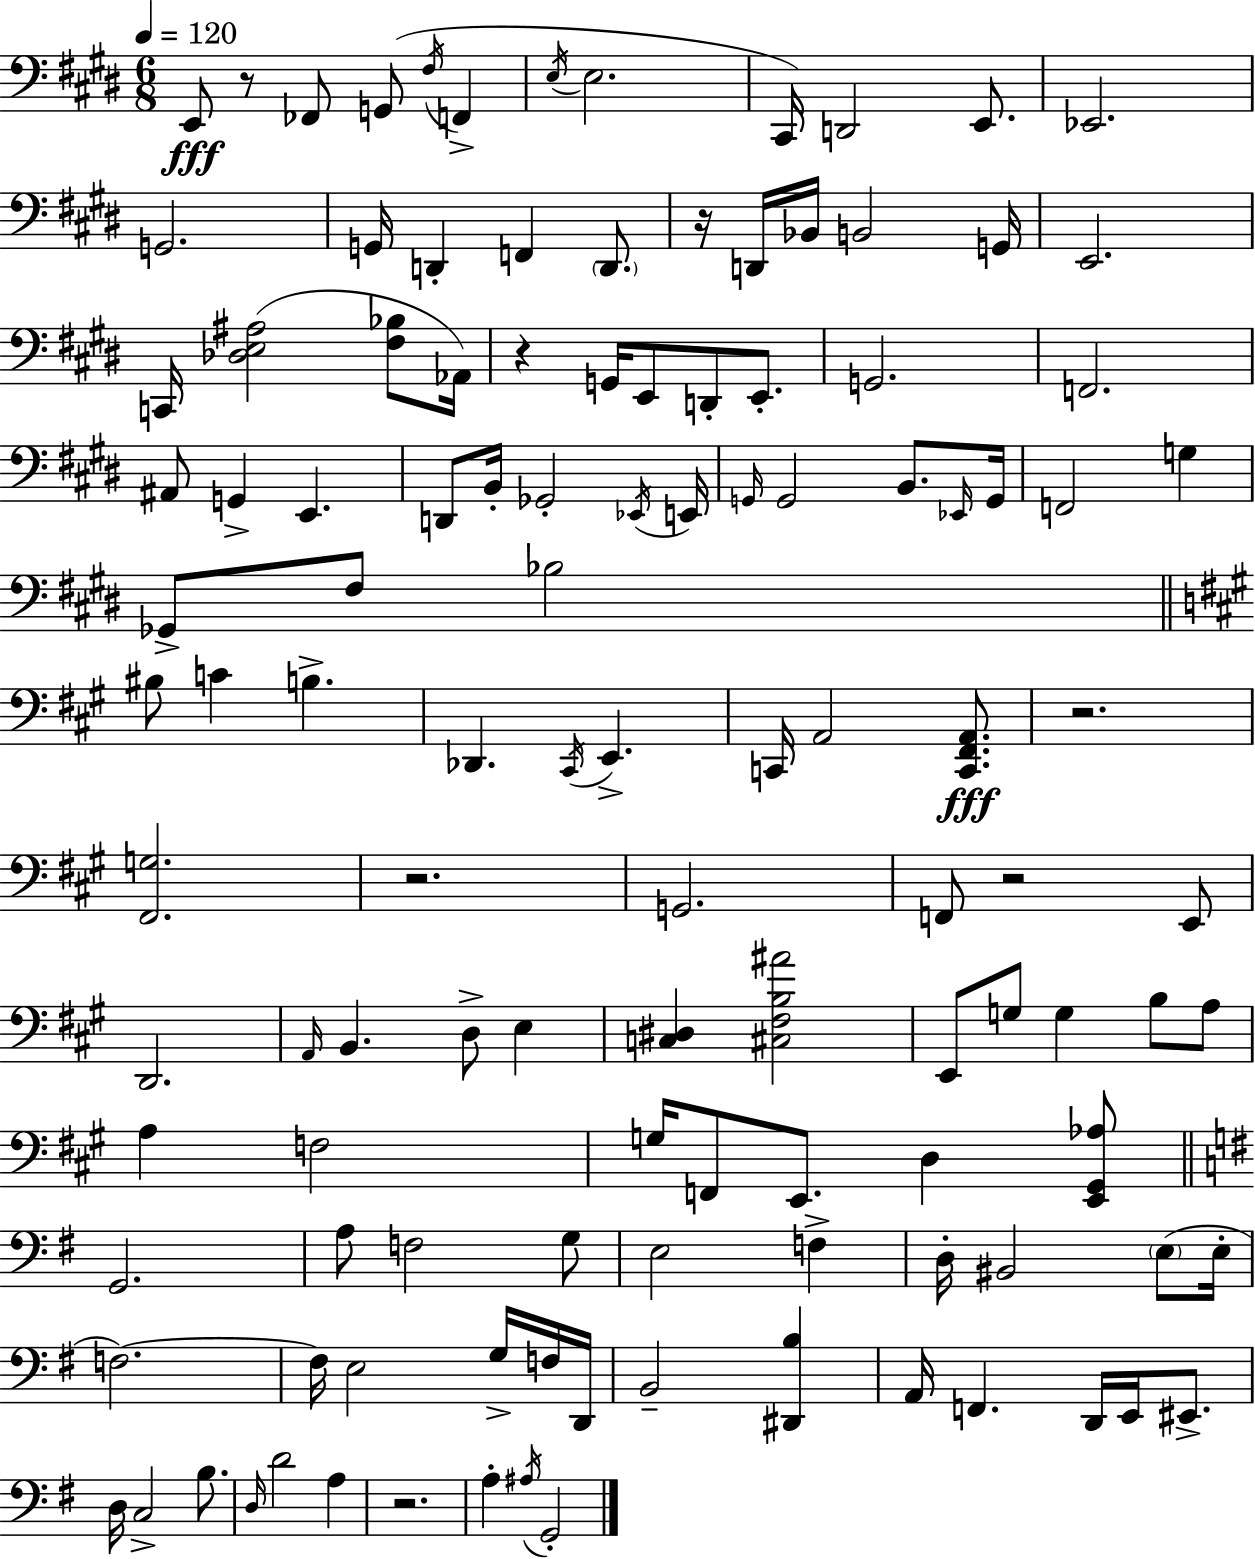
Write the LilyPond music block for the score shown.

{
  \clef bass
  \numericTimeSignature
  \time 6/8
  \key e \major
  \tempo 4 = 120
  e,8\fff r8 fes,8 g,8( \acciaccatura { fis16 } f,4-> | \acciaccatura { e16 } e2. | cis,16) d,2 e,8. | ees,2. | \break g,2. | g,16 d,4-. f,4 \parenthesize d,8. | r16 d,16 bes,16 b,2 g,16 | e,2. | \break c,16 <des e ais>2( <fis bes>8 aes,16) | r4 g,16 e,8 d,8-. e,8.-. | g,2. | f,2. | \break ais,8 g,4-> e,4. | d,8 b,16-. ges,2-. \acciaccatura { ees,16 } e,16 | \grace { g,16 } g,2 b,8. \grace { ees,16 } g,16 | f,2 g4 | \break ges,8-> fis8 bes2 | \bar "||" \break \key a \major bis8 c'4 b4.-> | des,4. \acciaccatura { cis,16 } e,4.-> | c,16 a,2 <c, fis, a,>8.\fff | r2. | \break <fis, g>2. | r2. | g,2. | f,8 r2 e,8 | \break d,2. | \grace { a,16 } b,4. d8-> e4 | <c dis>4 <cis fis b ais'>2 | e,8 g8 g4 b8 a8 | \break a4 f2 | g16 f,8 e,8. d4 <e, gis, aes>8 | \bar "||" \break \key e \minor g,2. | a8 f2 g8 | e2 f4-> | d16-. bis,2 \parenthesize e8( e16-. | \break f2.~) | f16 e2 g16-> f16 d,16 | b,2-- <dis, b>4 | a,16 f,4. d,16 e,16 eis,8.-> | \break d16 c2-> b8. | \grace { d16 } d'2 a4 | r2. | a4-. \acciaccatura { ais16 } g,2-. | \break \bar "|."
}